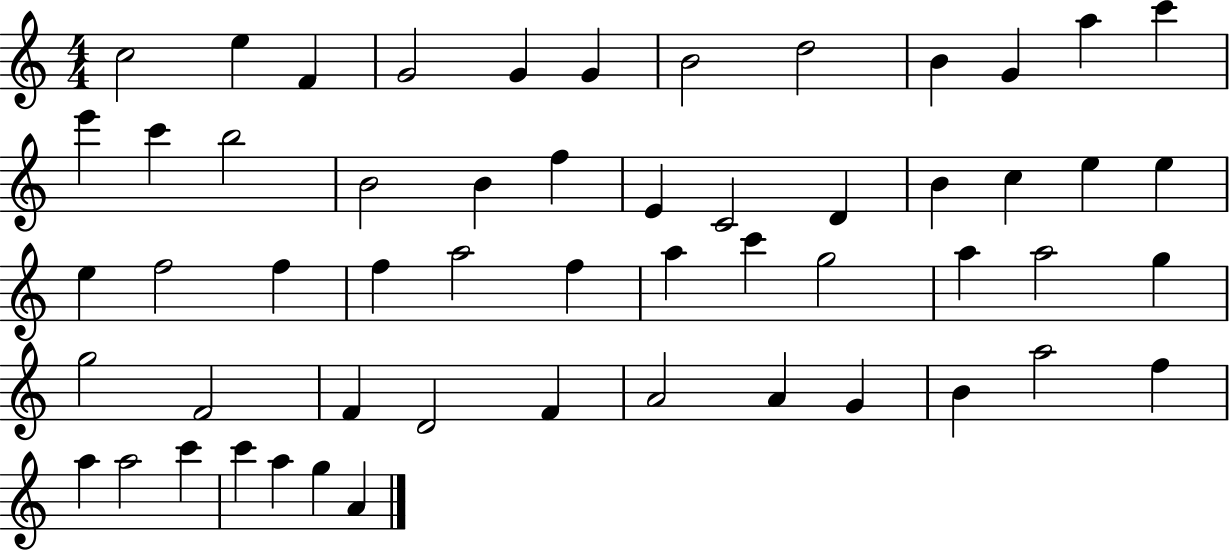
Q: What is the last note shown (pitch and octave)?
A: A4